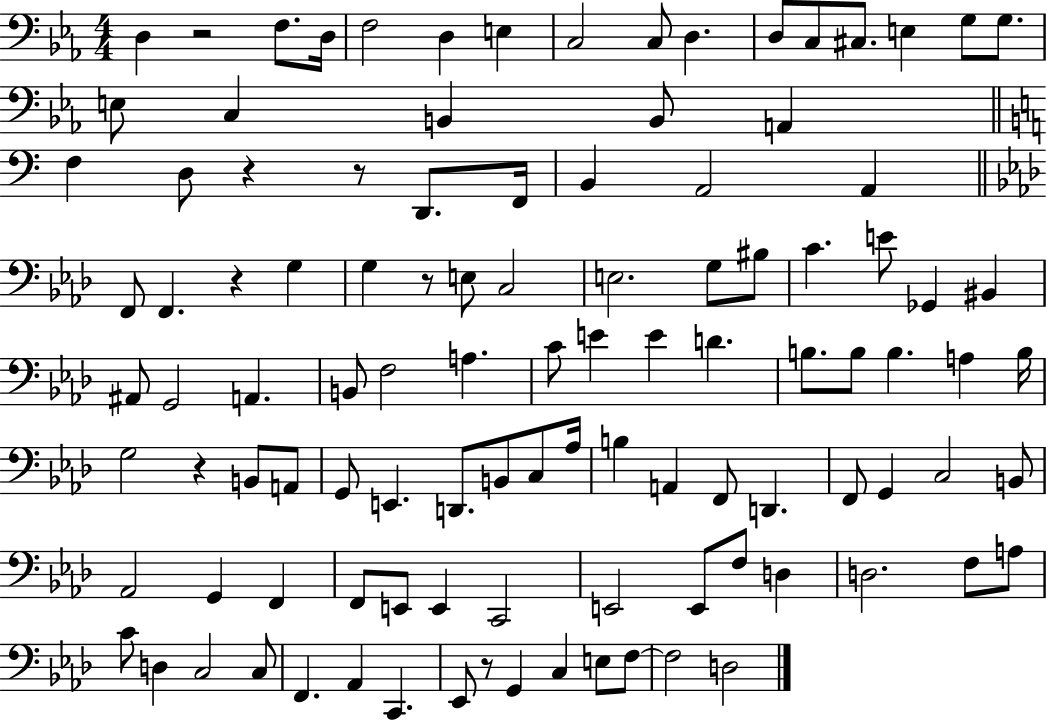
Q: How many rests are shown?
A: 7